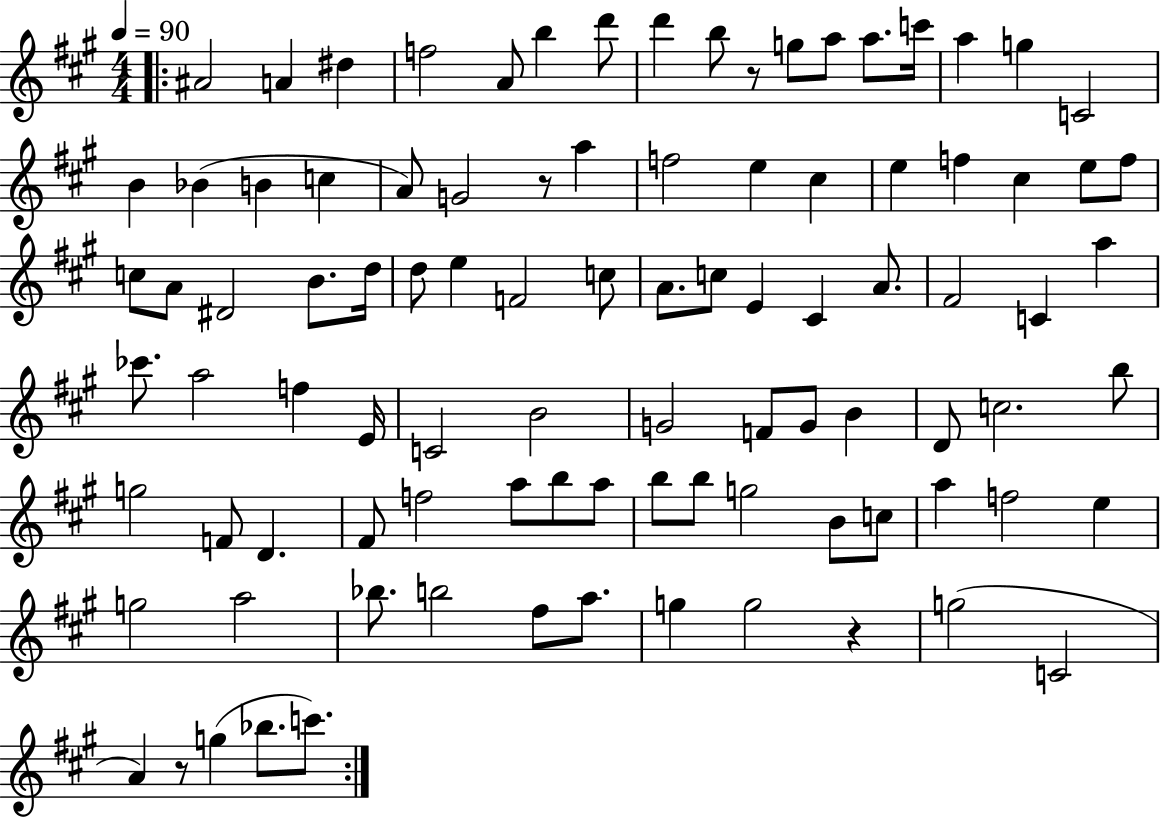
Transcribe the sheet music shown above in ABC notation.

X:1
T:
M:4/4
L:1/8
Q:1/4=90
K:A
|: ^A4 =A2 ^d2 | =f4 A b2 d' | d'2 b z =g a a3/2 =c'/2 | a2 =g2 =C4 |
B2 (_B2 =B2 =c2 | A) =G4 z a2 | =f4 e2 c2 | e2 =f2 c2 e =f |
=c A ^D4 B3/2 =d/2 | d e2 =F4 =c | A3/2 =c E2 ^C2 A3/2 | F4 =C2 a2 |
_c'3/2 a4 =f2 E/2 | =C4 B4 | =G4 =F =G B2 | D =c6 b |
=g4 =F D3 | F =f4 a b a | b b =g4 B =c | a2 =f4 e2 |
=g4 a4 | _b3/2 =b4 f a3/2 | =g2 =g4 z2 | (=g4 =C4 |
A2) z (=g2 _b3/2 =c'3/2) :|